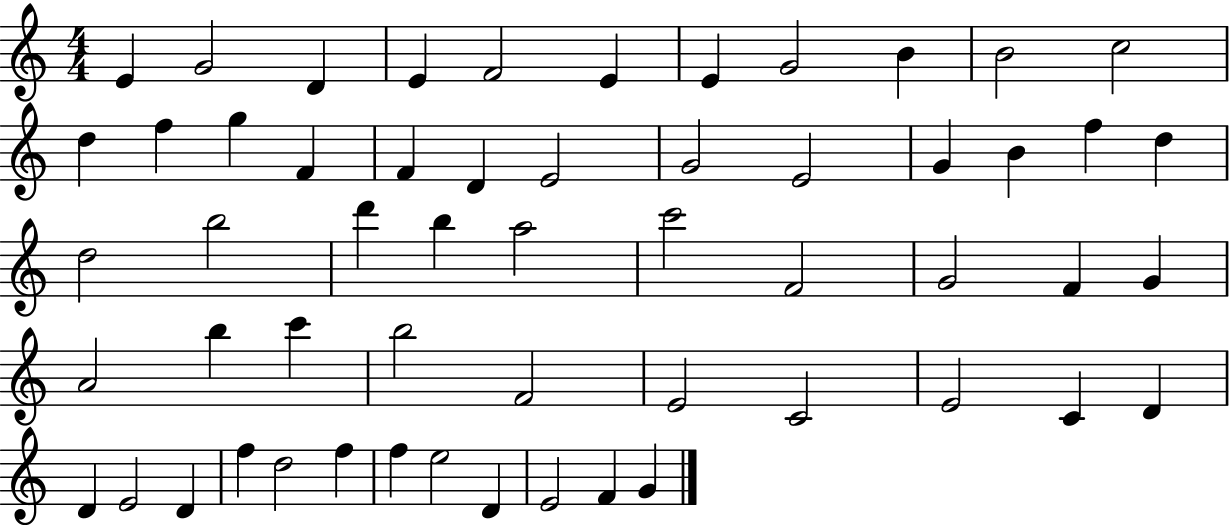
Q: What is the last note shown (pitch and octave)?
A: G4